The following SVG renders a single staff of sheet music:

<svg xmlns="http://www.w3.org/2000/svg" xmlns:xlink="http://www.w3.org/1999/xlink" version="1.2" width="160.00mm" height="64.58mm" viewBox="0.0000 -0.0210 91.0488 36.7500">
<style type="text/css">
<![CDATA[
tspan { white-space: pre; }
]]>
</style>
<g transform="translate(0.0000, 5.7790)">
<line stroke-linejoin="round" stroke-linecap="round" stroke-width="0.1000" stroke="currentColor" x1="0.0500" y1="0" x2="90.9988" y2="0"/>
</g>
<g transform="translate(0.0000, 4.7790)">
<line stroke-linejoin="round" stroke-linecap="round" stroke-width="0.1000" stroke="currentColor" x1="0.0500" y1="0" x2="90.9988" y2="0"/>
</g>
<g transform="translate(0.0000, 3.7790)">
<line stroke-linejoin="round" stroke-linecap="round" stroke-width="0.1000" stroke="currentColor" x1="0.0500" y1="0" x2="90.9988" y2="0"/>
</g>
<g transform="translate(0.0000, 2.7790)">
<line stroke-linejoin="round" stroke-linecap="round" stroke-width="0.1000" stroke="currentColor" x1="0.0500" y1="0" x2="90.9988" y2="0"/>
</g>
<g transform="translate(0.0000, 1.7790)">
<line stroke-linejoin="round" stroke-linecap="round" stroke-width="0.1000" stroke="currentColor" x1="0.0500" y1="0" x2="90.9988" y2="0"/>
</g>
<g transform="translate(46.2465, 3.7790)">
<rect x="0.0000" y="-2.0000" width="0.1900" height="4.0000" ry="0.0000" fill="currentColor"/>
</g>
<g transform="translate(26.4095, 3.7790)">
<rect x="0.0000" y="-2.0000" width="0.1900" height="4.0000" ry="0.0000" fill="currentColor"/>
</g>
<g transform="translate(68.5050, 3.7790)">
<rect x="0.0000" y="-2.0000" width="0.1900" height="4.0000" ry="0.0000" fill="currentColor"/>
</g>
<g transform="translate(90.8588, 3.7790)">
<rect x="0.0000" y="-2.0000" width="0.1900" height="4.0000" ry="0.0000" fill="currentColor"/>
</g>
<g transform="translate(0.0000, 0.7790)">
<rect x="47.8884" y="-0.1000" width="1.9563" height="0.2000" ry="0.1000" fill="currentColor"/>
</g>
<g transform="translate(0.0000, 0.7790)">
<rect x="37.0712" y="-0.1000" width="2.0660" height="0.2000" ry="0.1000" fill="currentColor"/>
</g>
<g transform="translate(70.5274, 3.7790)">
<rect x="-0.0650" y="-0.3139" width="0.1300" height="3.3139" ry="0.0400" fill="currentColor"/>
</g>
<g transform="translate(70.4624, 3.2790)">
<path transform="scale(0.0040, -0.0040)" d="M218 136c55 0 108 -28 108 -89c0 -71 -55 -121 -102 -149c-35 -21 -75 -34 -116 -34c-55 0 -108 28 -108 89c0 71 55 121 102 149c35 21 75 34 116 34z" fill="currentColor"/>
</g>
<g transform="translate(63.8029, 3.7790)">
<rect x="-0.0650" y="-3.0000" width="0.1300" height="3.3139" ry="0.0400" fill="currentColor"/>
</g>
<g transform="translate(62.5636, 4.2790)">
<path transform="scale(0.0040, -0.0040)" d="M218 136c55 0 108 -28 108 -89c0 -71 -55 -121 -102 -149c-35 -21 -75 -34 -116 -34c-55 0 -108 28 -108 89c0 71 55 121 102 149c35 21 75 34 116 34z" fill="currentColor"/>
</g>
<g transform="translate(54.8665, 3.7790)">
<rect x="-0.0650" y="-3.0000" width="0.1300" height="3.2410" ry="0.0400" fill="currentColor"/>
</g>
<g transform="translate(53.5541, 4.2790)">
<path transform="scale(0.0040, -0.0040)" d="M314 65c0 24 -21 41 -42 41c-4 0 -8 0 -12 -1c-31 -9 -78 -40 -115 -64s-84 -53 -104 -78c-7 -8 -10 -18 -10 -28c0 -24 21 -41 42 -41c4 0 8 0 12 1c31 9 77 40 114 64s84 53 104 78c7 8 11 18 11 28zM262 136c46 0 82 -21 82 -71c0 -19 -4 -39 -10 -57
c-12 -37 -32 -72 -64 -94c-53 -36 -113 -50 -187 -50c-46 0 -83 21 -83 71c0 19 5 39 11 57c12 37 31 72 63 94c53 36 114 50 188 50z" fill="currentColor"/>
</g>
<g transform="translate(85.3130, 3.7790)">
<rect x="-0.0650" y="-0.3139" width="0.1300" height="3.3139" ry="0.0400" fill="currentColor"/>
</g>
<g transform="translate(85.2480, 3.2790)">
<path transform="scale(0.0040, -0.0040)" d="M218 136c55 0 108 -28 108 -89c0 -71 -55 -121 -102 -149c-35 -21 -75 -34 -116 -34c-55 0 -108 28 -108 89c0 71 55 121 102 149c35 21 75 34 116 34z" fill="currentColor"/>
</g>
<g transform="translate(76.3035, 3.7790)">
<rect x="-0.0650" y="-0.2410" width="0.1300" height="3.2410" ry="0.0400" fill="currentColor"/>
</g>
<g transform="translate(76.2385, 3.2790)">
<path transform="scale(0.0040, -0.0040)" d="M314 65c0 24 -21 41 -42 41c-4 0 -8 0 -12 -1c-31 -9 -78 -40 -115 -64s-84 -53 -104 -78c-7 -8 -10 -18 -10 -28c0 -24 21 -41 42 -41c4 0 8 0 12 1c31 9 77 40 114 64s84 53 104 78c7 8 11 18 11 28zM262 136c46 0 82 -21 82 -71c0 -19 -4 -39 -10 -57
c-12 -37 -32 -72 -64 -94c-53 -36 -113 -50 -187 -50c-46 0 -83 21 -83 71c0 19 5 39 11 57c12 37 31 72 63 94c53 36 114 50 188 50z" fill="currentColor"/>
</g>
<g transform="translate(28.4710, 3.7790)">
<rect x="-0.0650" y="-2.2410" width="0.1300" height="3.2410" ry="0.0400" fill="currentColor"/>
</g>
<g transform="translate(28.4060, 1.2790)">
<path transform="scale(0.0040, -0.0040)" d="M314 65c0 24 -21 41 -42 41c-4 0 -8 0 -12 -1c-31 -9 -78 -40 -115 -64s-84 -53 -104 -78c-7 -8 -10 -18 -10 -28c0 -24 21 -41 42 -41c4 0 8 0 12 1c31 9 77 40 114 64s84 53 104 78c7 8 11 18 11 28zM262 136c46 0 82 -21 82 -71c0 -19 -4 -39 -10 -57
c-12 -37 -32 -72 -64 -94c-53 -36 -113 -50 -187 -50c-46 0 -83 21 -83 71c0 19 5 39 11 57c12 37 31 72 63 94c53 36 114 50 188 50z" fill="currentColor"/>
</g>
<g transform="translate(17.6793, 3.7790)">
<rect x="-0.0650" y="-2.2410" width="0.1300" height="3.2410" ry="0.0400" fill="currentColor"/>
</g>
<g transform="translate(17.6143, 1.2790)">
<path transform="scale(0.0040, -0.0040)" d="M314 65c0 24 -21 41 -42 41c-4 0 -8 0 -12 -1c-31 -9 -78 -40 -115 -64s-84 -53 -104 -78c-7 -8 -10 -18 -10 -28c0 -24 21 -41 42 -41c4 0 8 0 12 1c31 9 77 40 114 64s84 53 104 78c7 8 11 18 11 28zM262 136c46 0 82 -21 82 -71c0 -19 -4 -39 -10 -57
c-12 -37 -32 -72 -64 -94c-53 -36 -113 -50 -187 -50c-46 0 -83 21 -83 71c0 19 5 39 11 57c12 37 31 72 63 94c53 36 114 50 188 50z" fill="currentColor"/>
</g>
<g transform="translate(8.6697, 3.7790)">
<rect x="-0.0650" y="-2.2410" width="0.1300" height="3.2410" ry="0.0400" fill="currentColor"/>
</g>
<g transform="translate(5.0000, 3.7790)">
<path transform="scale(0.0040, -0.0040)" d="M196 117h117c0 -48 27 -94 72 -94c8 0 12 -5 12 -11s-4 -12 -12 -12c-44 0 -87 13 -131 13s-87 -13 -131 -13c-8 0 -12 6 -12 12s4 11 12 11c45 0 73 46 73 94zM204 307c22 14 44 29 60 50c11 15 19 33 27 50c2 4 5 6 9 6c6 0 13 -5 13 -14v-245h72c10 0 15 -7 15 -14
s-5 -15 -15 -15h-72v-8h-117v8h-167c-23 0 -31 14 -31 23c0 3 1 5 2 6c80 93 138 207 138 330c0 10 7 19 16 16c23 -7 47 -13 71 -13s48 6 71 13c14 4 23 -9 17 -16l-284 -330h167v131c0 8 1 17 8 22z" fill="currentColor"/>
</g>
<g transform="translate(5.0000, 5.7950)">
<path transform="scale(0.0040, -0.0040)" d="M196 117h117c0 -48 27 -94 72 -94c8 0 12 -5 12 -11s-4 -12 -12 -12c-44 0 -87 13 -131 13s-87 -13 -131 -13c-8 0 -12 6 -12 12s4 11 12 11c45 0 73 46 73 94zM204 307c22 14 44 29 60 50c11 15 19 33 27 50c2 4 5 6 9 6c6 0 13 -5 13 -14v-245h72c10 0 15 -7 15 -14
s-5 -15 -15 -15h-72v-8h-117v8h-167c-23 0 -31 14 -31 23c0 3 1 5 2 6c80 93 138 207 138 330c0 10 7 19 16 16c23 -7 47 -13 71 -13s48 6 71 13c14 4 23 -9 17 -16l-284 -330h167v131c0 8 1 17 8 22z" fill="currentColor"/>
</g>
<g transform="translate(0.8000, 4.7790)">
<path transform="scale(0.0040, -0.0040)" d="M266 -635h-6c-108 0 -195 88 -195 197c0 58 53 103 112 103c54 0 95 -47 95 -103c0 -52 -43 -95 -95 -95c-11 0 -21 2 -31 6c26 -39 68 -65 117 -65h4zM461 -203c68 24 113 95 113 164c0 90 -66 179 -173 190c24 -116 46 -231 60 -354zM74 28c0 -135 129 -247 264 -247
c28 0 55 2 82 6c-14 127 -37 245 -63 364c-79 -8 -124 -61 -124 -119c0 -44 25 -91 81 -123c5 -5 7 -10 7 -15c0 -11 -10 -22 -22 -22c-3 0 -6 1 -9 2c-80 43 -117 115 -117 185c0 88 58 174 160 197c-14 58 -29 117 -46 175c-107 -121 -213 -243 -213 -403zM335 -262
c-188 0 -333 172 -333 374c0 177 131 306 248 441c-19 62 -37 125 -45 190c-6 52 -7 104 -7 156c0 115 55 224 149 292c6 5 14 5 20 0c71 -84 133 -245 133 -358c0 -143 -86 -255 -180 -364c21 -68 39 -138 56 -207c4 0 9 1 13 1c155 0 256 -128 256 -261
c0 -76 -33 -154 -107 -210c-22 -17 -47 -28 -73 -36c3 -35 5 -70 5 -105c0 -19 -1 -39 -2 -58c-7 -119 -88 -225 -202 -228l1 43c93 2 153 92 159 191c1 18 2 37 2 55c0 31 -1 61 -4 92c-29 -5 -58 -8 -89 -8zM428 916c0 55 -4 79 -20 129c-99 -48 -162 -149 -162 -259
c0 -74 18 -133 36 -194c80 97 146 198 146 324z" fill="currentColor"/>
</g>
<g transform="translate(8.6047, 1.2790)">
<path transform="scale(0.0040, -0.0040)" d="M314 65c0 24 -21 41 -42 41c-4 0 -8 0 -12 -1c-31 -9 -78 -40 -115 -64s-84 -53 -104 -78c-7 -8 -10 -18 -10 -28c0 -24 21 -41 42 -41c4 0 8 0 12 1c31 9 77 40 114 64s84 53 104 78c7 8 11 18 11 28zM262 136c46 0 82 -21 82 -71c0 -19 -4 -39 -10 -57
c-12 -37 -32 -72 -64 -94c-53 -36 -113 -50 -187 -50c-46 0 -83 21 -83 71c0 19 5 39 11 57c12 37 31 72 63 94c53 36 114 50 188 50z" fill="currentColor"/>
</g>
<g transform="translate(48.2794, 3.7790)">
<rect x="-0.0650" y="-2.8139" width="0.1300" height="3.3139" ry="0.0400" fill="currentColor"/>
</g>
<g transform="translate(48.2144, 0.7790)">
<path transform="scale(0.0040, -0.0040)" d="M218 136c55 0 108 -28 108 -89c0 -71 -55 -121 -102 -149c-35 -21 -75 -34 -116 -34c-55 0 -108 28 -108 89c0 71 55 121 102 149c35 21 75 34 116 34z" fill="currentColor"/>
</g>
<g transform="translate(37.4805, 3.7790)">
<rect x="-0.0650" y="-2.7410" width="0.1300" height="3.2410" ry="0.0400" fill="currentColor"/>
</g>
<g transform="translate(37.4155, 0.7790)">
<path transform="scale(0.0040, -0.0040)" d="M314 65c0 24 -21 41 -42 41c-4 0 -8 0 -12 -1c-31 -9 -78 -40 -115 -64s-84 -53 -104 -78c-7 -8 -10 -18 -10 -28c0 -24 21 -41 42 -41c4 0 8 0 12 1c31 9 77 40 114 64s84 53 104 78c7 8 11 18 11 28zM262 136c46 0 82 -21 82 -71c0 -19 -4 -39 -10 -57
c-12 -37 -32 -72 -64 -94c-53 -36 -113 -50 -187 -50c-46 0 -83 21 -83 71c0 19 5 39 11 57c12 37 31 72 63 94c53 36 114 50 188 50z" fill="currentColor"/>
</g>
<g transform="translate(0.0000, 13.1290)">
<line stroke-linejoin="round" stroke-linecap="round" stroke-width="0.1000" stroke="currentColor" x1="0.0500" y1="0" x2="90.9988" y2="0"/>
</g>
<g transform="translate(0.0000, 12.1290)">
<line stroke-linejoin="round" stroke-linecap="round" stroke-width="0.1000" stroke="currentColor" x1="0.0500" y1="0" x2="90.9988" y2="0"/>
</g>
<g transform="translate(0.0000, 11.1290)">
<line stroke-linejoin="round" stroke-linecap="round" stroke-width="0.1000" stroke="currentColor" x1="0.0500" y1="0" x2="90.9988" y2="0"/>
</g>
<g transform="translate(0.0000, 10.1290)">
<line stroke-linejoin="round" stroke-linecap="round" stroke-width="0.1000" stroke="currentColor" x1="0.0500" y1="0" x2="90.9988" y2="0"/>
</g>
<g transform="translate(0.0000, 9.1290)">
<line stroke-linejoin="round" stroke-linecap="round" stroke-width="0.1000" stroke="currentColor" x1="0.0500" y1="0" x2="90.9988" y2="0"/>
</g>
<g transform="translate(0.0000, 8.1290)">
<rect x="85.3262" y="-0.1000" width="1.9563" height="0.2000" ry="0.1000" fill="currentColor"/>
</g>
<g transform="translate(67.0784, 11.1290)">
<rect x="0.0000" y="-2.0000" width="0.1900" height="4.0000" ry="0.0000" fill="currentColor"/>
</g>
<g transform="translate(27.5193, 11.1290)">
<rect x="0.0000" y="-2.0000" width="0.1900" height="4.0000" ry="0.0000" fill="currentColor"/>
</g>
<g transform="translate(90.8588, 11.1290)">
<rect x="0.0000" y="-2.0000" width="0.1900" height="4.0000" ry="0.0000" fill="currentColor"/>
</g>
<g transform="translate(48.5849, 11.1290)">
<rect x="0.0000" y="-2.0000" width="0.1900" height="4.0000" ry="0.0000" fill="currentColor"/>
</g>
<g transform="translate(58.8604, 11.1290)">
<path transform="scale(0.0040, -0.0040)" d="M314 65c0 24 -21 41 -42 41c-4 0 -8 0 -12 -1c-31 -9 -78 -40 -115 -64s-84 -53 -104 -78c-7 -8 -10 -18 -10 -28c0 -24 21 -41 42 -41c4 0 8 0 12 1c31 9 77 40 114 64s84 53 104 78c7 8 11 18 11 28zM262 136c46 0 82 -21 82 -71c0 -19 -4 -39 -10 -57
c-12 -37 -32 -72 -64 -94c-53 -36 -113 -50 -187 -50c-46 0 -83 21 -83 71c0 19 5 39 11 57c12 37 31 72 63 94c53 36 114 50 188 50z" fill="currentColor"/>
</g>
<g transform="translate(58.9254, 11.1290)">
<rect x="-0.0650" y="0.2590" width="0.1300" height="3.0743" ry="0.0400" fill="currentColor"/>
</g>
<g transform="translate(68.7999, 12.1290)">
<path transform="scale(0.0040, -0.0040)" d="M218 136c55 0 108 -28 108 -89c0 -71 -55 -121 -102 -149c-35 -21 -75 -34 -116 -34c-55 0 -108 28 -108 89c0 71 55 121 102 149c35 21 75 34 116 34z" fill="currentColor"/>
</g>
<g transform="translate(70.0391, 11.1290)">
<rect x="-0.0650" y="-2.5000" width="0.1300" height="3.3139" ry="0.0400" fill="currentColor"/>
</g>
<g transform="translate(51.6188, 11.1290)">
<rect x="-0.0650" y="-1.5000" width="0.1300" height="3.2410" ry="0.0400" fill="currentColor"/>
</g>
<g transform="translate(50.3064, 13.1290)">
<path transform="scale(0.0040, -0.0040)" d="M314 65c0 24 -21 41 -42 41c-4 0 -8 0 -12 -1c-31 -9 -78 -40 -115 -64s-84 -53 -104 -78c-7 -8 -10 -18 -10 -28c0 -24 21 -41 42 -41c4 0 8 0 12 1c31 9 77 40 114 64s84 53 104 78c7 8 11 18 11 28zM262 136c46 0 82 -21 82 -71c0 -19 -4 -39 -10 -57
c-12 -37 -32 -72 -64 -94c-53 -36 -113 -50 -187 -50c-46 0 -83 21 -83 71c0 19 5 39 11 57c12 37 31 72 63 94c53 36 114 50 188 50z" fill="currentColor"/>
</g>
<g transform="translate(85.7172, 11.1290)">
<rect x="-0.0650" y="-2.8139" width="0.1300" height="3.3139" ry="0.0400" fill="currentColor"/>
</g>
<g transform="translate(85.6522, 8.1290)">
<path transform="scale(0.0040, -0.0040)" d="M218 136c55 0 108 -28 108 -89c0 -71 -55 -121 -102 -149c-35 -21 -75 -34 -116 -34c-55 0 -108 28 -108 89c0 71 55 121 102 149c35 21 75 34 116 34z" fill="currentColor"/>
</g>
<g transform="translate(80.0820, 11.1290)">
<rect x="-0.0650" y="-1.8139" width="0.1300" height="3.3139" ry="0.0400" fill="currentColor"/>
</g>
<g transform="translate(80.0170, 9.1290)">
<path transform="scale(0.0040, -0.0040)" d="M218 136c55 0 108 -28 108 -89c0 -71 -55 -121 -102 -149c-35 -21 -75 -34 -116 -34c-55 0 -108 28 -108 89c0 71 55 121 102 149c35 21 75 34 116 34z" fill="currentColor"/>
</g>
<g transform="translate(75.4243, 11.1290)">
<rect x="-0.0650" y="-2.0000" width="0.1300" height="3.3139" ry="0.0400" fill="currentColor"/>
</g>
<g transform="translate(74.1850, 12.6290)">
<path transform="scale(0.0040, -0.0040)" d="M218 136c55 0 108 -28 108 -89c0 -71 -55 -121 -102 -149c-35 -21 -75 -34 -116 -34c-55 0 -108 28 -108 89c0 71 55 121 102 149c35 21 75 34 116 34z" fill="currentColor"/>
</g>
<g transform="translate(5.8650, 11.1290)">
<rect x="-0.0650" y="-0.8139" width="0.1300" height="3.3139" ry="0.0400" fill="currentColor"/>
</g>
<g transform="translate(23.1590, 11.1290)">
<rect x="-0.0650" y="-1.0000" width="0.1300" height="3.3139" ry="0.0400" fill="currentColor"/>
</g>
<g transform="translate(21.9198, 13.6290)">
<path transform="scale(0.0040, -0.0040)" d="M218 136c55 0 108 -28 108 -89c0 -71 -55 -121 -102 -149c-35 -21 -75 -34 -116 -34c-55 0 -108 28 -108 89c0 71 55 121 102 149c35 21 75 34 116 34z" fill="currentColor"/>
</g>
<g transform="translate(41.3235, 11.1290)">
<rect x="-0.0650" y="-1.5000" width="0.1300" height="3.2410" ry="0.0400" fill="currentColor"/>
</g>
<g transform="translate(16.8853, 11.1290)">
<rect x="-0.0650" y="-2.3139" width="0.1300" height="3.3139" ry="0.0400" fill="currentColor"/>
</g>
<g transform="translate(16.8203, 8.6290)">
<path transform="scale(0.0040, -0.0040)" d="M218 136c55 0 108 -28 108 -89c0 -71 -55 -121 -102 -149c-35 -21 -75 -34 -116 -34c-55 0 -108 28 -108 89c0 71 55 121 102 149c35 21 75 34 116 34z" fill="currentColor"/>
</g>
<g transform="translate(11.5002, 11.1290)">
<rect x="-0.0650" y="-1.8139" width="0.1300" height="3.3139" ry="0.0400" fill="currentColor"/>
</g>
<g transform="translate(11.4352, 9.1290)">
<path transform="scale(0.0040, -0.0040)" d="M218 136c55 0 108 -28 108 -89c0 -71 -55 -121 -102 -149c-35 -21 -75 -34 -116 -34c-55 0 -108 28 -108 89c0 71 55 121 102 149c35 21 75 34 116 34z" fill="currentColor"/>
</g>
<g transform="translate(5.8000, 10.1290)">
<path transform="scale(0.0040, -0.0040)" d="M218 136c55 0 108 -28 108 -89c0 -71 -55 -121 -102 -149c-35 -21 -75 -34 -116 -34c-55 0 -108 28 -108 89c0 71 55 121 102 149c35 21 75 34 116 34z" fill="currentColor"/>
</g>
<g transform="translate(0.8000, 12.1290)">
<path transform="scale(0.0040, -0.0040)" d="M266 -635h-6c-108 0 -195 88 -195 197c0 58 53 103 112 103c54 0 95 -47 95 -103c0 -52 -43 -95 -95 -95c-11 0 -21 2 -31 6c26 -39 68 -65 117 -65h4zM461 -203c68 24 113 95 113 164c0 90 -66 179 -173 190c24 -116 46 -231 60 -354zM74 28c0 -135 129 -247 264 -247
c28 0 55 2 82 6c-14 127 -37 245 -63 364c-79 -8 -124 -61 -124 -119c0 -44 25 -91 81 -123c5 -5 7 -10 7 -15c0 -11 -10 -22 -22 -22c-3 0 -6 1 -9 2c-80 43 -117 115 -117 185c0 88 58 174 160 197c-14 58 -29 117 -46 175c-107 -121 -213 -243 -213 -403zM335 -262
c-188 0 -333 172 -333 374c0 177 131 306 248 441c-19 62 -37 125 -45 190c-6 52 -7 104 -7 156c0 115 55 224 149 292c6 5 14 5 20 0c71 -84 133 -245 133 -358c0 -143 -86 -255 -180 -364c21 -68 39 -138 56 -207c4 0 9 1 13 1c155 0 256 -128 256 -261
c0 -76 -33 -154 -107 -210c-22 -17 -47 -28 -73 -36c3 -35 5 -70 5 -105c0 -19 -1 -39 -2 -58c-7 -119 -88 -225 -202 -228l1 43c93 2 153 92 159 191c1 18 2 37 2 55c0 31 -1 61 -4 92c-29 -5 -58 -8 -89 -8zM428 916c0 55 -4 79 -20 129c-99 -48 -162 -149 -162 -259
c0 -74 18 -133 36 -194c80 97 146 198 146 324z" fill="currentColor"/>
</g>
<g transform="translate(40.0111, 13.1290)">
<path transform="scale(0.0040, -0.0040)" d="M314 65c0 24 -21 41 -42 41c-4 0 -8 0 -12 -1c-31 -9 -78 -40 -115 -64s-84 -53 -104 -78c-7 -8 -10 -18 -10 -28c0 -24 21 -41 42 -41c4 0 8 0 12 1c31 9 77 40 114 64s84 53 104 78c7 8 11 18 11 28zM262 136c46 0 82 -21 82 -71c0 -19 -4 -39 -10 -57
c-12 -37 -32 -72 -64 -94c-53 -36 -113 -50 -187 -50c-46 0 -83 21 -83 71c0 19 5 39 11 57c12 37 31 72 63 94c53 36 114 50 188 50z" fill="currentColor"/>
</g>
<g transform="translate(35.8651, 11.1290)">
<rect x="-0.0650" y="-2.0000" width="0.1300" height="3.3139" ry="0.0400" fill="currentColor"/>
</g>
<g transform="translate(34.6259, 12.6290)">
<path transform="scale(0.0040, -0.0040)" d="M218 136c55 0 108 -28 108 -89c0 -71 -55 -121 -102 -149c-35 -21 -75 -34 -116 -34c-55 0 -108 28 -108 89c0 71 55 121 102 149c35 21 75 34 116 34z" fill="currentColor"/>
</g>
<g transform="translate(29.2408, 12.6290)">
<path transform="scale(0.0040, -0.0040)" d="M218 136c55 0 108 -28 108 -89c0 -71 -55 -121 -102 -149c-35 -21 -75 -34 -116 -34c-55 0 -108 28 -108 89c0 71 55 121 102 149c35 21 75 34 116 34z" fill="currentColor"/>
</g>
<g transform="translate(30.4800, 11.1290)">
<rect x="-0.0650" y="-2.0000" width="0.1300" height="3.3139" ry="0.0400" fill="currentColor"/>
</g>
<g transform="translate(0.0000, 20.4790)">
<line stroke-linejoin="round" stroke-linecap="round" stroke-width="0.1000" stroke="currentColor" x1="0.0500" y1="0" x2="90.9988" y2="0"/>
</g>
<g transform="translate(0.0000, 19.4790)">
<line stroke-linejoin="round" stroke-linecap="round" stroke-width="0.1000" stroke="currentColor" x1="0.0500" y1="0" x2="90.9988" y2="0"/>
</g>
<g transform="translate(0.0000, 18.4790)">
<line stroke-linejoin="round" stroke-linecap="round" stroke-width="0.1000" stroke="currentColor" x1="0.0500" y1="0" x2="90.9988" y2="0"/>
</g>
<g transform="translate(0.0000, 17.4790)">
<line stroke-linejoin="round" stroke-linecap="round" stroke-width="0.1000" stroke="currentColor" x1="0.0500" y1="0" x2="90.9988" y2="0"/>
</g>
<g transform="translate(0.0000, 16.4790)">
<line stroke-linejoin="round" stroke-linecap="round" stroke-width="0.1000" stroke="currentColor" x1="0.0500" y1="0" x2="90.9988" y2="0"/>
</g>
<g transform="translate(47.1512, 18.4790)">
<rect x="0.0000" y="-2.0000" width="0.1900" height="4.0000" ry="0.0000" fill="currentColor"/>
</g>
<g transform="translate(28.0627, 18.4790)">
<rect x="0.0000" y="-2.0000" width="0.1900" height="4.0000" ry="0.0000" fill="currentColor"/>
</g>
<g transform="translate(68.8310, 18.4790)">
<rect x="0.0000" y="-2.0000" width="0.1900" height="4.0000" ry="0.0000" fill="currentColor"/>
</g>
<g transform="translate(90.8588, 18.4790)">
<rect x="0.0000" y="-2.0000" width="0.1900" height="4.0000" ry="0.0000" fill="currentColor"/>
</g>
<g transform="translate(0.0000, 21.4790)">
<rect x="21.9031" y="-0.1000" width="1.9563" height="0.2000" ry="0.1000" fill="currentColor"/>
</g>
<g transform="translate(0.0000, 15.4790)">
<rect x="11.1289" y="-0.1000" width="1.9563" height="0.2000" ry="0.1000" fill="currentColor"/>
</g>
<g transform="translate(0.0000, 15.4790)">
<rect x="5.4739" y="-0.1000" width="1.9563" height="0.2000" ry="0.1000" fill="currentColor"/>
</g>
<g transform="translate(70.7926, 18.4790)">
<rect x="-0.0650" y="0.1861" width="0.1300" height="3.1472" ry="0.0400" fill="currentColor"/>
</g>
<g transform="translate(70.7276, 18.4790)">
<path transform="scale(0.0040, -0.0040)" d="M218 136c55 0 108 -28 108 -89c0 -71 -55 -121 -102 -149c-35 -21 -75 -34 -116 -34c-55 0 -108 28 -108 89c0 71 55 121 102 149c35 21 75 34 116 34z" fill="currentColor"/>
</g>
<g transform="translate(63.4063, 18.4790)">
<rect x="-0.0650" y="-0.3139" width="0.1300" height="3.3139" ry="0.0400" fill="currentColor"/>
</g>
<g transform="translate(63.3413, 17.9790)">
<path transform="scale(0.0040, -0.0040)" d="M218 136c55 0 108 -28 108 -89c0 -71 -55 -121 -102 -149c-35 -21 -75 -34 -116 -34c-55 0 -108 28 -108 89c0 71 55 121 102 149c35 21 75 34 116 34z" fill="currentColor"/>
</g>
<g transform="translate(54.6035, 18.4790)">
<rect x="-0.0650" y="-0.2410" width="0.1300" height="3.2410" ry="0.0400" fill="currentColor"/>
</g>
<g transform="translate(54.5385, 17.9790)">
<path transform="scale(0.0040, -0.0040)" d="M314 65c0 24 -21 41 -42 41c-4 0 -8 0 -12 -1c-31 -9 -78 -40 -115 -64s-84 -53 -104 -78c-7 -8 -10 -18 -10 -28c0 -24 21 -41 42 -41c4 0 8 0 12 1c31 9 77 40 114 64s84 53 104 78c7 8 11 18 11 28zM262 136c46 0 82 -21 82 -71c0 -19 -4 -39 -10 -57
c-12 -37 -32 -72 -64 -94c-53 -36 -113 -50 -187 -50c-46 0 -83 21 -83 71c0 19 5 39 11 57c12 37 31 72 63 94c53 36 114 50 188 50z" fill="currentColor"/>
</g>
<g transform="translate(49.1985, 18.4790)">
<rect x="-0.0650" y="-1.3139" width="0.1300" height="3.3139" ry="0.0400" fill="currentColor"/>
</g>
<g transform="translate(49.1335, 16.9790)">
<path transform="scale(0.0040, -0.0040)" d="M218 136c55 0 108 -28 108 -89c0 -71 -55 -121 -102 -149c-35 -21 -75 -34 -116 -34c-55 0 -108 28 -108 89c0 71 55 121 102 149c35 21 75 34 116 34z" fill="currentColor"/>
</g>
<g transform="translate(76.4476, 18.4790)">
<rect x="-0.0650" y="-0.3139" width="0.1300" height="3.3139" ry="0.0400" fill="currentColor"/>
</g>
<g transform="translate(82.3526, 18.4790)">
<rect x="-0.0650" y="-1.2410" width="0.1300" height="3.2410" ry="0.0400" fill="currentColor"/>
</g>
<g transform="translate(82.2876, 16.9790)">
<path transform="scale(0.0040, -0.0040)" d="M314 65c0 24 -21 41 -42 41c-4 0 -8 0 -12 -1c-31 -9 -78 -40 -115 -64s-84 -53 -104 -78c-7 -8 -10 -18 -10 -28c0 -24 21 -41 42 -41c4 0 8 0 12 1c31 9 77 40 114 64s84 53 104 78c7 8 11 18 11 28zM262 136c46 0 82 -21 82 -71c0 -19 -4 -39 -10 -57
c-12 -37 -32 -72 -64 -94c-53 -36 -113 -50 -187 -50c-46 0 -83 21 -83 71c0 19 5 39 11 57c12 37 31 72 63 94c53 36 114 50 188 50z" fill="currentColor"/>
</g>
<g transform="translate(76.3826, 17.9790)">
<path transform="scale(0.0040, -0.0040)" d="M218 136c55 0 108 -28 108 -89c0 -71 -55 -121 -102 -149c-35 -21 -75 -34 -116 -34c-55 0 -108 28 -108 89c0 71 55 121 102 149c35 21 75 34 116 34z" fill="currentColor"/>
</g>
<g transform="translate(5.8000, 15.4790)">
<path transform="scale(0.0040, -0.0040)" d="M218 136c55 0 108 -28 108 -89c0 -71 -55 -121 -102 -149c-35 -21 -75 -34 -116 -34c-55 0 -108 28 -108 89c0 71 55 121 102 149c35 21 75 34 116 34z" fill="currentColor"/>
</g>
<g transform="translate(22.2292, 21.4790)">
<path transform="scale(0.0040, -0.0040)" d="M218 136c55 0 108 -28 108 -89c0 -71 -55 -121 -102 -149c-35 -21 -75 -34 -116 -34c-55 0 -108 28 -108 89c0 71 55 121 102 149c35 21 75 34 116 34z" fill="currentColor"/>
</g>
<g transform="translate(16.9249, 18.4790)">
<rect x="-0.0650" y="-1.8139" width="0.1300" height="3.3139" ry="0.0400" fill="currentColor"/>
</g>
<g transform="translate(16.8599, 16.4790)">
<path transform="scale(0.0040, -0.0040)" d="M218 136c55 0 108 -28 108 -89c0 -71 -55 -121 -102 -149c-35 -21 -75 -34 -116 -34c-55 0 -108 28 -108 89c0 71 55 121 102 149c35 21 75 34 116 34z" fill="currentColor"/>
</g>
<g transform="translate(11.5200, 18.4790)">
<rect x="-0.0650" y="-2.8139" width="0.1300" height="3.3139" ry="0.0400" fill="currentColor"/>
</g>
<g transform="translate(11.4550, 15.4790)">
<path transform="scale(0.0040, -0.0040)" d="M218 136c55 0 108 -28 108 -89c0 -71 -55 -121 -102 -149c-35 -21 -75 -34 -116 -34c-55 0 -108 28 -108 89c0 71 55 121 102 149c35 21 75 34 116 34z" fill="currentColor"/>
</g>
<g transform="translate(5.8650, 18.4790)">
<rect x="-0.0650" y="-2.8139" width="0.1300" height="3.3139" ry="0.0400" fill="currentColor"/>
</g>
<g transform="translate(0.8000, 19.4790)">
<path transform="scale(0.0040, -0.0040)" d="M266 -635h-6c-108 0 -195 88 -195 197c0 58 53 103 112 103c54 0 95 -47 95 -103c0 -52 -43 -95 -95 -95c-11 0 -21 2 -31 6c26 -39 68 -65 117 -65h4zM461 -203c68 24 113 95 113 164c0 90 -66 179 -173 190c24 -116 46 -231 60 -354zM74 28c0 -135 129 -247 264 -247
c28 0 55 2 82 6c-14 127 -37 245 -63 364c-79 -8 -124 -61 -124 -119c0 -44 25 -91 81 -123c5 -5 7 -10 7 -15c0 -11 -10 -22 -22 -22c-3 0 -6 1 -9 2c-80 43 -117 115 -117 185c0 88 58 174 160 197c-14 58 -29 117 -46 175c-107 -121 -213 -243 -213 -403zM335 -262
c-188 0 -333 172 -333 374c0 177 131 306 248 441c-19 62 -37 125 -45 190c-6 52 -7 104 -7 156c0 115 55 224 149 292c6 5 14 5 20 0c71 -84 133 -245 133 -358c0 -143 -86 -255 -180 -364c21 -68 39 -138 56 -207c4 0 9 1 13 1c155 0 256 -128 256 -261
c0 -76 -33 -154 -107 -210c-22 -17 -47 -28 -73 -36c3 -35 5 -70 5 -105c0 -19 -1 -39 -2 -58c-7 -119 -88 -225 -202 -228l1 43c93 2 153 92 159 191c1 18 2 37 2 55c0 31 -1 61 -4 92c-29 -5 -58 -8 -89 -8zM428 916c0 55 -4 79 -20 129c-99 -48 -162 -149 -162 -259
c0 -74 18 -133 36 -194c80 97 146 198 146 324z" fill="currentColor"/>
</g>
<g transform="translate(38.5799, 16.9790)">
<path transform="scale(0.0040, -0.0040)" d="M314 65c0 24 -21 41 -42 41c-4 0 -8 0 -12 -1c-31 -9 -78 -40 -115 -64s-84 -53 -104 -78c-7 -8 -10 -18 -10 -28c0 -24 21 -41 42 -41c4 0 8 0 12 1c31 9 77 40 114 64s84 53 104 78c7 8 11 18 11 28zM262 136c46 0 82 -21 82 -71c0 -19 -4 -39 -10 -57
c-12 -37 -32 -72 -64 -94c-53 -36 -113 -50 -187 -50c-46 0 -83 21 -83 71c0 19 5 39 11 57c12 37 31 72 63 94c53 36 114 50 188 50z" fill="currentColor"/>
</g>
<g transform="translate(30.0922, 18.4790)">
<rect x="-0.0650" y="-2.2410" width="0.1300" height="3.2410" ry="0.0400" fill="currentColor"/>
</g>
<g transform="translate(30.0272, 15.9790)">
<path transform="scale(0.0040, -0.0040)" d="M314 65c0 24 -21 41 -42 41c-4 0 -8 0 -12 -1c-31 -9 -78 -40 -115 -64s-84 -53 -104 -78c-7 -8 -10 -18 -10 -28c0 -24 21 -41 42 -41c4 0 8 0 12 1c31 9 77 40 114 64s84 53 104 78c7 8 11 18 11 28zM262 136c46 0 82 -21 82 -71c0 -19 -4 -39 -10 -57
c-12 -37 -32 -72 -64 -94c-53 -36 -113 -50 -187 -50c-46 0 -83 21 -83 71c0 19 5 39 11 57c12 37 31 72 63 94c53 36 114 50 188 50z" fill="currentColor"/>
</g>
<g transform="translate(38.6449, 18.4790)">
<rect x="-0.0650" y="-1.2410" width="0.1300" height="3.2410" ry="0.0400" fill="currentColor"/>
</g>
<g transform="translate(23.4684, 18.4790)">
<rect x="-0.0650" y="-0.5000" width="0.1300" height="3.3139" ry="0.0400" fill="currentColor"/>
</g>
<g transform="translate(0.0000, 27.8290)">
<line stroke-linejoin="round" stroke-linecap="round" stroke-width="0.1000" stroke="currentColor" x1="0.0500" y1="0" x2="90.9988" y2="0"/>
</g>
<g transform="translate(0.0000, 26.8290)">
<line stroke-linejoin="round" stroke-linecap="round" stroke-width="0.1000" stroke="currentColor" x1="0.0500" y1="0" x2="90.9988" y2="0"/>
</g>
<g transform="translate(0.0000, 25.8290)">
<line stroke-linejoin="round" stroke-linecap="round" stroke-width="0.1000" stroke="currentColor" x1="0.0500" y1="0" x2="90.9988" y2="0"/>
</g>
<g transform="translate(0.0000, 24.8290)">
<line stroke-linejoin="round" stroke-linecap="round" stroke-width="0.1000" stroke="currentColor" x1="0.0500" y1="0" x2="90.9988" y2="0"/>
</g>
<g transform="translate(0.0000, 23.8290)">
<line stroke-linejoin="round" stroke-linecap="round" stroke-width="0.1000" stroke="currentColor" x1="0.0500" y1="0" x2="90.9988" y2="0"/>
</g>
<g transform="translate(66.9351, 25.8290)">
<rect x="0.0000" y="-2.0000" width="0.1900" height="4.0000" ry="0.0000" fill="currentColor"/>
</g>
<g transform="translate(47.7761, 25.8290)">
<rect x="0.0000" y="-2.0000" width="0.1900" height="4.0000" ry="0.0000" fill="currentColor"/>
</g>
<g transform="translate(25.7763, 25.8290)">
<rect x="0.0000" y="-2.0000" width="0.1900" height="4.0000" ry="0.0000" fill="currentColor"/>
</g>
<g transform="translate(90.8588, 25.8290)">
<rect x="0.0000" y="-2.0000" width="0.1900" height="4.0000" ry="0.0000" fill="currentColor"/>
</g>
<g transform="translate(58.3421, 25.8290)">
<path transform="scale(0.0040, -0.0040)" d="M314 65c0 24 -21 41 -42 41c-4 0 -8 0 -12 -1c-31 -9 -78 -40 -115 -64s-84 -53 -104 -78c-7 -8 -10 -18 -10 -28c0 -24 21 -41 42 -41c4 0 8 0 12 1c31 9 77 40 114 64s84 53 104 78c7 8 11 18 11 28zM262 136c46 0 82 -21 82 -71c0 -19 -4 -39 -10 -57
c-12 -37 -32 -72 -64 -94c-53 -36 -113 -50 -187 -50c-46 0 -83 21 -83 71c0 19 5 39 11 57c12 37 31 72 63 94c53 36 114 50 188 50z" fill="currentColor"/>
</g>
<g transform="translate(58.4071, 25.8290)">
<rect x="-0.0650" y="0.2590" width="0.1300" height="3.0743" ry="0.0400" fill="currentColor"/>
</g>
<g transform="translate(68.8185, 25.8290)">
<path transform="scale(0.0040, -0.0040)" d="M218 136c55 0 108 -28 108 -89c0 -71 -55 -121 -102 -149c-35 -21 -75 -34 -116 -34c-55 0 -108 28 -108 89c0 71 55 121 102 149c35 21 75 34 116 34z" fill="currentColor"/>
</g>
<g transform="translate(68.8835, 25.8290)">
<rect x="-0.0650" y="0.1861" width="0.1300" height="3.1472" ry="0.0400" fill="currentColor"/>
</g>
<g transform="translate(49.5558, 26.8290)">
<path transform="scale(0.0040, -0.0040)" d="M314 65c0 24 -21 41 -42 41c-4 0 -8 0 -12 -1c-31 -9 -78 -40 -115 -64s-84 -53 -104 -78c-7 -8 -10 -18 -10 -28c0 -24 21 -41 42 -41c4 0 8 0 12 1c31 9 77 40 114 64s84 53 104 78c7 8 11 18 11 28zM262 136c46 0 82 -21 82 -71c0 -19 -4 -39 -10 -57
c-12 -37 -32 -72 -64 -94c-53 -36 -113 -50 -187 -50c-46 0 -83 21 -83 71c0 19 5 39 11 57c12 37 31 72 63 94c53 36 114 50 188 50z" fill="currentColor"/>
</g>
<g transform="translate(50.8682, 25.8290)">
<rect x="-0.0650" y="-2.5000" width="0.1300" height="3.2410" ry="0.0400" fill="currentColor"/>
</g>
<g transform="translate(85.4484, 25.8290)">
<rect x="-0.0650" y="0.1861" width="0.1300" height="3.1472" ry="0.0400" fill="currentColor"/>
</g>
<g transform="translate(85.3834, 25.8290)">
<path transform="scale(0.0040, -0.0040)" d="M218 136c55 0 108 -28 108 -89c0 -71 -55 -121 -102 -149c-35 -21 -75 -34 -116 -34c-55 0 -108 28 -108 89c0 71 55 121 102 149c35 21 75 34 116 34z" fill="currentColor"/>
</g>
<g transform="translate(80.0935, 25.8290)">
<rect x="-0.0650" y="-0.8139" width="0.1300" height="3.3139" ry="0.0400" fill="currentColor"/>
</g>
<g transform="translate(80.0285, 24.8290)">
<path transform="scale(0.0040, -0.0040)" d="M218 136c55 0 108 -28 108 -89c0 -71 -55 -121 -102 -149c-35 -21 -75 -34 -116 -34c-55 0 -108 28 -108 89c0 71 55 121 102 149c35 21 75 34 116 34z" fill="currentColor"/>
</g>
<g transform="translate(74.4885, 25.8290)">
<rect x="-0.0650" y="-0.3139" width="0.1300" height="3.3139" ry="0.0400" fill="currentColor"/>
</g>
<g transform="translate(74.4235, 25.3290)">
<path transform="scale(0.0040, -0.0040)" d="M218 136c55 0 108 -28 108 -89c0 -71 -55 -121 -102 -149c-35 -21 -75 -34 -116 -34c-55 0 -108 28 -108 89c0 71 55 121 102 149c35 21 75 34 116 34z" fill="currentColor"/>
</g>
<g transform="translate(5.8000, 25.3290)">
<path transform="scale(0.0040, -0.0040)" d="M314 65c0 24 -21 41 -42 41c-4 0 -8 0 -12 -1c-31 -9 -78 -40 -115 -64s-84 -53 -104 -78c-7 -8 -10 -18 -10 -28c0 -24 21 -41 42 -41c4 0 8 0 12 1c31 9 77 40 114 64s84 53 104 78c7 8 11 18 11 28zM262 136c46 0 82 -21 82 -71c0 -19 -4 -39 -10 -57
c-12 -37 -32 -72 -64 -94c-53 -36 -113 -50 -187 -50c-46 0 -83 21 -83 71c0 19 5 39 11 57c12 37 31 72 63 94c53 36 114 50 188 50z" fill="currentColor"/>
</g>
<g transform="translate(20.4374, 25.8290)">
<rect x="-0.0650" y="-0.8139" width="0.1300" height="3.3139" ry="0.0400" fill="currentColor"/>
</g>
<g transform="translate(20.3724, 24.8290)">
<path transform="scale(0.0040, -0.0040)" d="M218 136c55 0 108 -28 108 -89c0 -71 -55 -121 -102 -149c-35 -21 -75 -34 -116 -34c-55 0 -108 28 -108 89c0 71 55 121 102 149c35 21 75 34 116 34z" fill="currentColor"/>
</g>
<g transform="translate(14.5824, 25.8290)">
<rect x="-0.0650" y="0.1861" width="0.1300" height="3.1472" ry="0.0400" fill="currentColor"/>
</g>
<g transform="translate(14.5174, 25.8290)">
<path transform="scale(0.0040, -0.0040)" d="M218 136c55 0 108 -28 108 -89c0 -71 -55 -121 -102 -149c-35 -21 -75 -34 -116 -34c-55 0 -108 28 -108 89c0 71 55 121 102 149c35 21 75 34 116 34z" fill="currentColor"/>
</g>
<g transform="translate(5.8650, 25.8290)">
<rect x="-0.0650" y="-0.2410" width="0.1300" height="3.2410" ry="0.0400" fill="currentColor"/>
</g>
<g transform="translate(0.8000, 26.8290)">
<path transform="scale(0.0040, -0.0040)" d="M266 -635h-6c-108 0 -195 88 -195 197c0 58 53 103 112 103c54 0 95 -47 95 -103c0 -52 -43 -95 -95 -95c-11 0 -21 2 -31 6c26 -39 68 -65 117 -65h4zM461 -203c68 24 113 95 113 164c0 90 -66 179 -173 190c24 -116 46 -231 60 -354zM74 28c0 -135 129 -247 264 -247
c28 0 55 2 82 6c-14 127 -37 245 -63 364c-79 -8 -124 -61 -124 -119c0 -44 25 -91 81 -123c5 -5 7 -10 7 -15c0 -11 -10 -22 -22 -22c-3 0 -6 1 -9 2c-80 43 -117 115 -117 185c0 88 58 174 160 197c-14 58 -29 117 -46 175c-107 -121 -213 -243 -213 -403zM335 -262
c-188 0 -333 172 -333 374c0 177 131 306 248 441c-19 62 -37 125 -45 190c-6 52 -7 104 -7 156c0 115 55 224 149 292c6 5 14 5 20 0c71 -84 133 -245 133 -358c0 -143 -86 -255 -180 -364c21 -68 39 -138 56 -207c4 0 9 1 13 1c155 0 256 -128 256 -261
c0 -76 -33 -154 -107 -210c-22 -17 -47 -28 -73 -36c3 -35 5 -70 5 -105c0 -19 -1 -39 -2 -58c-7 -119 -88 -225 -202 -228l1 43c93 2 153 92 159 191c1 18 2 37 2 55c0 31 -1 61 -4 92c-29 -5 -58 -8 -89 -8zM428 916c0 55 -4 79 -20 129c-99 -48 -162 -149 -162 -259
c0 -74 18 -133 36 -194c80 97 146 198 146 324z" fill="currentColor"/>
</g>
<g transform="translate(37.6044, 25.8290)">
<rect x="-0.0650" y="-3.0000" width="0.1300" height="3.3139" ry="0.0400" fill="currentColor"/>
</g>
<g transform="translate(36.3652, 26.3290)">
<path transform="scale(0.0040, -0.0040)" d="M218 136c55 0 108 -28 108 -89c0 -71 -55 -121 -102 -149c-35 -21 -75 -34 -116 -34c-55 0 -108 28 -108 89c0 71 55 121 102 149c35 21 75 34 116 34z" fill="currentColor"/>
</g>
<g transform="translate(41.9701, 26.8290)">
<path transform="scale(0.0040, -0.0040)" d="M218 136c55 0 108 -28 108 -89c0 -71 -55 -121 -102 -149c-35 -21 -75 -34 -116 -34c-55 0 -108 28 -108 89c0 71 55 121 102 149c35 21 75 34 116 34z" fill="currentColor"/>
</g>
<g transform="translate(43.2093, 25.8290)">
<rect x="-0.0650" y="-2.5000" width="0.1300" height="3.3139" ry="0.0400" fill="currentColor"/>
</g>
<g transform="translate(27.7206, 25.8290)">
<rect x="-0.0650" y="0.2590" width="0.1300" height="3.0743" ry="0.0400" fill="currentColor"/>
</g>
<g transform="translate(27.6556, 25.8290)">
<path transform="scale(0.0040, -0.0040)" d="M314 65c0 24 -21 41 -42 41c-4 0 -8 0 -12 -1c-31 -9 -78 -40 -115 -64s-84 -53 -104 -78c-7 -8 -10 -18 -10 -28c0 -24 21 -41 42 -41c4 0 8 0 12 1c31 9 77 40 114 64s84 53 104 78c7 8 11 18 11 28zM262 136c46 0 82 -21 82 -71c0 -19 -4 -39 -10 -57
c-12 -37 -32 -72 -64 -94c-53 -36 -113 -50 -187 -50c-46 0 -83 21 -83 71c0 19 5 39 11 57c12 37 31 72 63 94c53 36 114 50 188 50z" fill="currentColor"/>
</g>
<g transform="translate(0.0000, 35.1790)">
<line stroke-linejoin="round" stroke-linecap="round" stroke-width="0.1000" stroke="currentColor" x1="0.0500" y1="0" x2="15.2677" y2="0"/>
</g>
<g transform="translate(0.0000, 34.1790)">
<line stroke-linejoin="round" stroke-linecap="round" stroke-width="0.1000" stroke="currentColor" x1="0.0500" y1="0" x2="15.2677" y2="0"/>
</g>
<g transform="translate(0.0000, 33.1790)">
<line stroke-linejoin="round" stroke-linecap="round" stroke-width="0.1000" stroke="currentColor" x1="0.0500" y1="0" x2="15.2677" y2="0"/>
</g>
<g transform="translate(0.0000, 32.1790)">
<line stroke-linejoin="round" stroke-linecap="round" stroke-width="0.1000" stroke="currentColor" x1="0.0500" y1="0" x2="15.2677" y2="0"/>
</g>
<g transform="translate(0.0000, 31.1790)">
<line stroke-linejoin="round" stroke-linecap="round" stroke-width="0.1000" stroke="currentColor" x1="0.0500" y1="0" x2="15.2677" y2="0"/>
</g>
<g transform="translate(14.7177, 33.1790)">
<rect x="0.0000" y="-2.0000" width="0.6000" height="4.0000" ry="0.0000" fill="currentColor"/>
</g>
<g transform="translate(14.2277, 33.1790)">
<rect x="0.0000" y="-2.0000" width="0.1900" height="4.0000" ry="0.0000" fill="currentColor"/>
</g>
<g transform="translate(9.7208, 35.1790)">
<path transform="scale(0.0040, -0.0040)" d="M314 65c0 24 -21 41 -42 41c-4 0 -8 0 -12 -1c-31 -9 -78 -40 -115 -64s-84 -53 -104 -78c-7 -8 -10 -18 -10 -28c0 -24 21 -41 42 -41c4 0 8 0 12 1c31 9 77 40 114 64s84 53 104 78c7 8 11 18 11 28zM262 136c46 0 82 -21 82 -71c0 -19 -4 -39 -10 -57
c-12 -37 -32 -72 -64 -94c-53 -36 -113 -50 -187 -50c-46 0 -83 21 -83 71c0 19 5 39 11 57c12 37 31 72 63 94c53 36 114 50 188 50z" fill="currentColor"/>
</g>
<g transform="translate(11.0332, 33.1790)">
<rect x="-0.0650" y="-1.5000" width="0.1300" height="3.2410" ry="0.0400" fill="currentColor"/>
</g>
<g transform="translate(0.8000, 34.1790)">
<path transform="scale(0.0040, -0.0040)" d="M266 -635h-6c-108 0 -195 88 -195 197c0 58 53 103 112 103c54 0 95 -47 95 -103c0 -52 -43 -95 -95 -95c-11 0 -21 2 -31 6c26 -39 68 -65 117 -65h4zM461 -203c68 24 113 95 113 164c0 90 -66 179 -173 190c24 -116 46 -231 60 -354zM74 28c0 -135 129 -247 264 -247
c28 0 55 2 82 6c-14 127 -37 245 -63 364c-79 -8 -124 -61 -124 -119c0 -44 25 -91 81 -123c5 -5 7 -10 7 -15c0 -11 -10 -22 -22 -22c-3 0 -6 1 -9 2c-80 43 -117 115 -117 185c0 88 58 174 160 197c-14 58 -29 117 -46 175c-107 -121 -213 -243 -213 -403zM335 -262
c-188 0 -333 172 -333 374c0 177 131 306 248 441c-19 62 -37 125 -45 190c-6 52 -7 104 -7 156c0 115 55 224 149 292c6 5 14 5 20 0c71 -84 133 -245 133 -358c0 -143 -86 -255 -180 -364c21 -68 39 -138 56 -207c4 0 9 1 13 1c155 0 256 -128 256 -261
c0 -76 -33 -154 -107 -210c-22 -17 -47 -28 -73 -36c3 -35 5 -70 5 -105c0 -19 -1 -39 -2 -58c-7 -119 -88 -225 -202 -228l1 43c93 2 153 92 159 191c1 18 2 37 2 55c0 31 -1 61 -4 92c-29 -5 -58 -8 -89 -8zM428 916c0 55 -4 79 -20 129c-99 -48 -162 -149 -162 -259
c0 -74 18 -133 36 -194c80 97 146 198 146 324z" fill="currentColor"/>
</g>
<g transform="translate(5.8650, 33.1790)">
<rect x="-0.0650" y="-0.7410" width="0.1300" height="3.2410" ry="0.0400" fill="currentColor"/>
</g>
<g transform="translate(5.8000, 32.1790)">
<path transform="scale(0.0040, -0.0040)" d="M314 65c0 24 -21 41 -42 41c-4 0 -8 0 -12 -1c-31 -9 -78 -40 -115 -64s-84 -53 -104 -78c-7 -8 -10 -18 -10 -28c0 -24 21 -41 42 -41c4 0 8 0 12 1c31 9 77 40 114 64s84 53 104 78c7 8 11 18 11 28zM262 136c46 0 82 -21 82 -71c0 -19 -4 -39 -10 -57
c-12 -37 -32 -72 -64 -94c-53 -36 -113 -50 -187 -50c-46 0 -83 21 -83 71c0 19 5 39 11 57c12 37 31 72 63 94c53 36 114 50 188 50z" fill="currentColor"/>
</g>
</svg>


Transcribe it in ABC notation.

X:1
T:
M:4/4
L:1/8
K:C
g4 g4 | g4 a4 | a2 A4 A2 | c2 c4 c2 |
d2 f2 g2 D2 | F2 F2 E4 | E4 B4 | G2 F2 f2 a2 |
a2 a2 f2 C2 | g4 e4 | e2 c4 c2 | B2 c2 e4 |
c4 B2 d2 | B4 A2 G2 | G4 B4 | B2 c2 d2 B2 |
d4 E4 |]